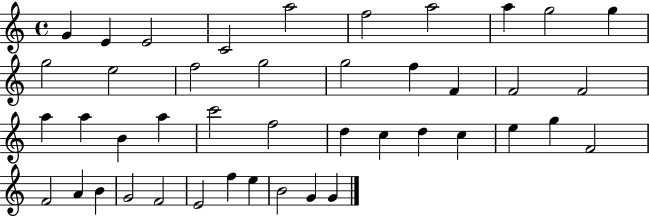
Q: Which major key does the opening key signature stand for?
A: C major